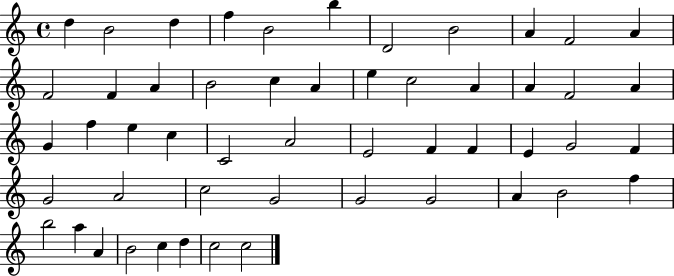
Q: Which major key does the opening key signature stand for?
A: C major